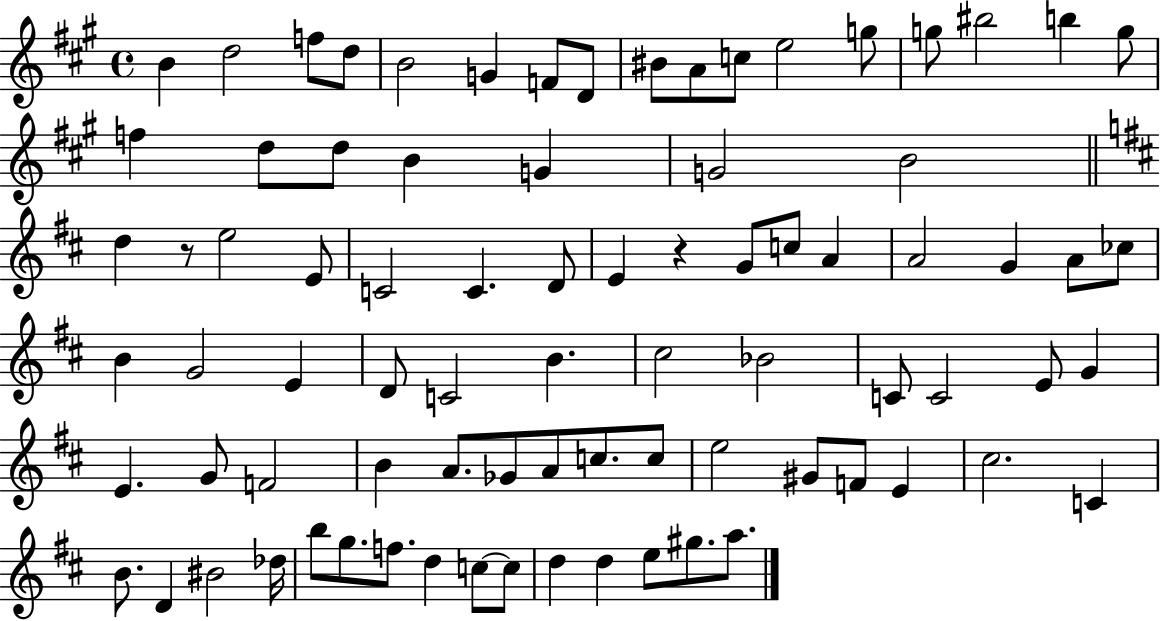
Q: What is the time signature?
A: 4/4